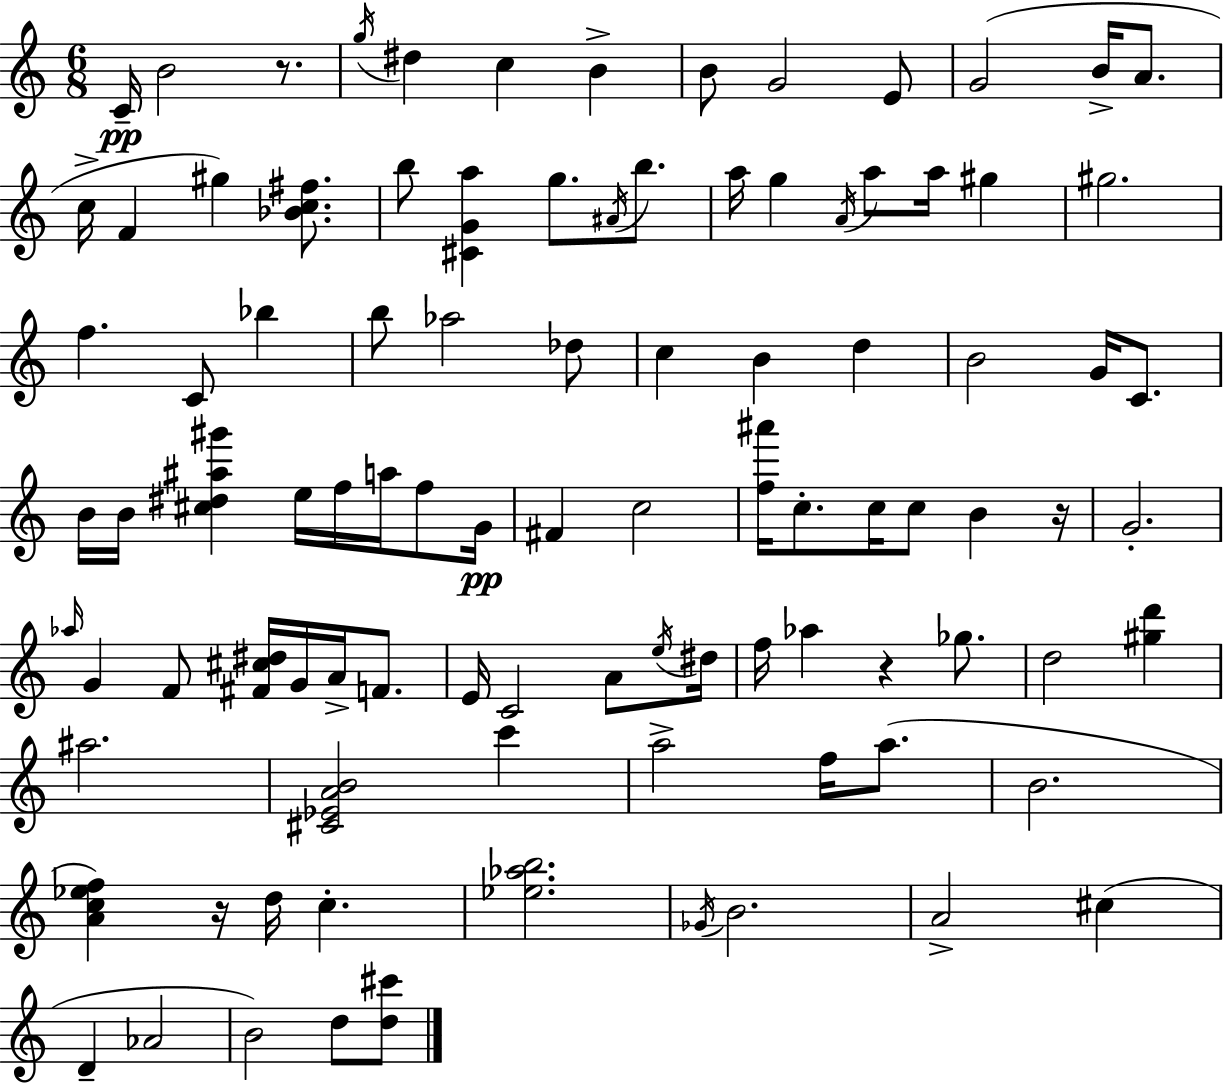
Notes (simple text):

C4/s B4/h R/e. {G5/s} D#5/q C5/q B4/q B4/e G4/h E4/e G4/h B4/s A4/e. C5/s F4/q G#5/q [Bb4,C5,F#5]/e. B5/e [C#4,G4,A5]/q G5/e. {A#4/s} B5/e. A5/s G5/q {A4/s} A5/e A5/s G#5/q G#5/h. F5/q. C4/e Bb5/q B5/e Ab5/h Db5/e C5/q B4/q D5/q B4/h G4/s C4/e. B4/s B4/s [C#5,D#5,A#5,G#6]/q E5/s F5/s A5/s F5/e G4/s F#4/q C5/h [F5,A#6]/s C5/e. C5/s C5/e B4/q R/s G4/h. {Ab5/s} G4/q F4/e [F#4,C#5,D#5]/s G4/s A4/s F4/e. E4/s C4/h A4/e {E5/s} D#5/s F5/s Ab5/q R/q Gb5/e. D5/h [G#5,D6]/q A#5/h. [C#4,Eb4,A4,B4]/h C6/q A5/h F5/s A5/e. B4/h. [A4,C5,Eb5,F5]/q R/s D5/s C5/q. [Eb5,Ab5,B5]/h. {Gb4/s} B4/h. A4/h C#5/q D4/q Ab4/h B4/h D5/e [D5,C#6]/e